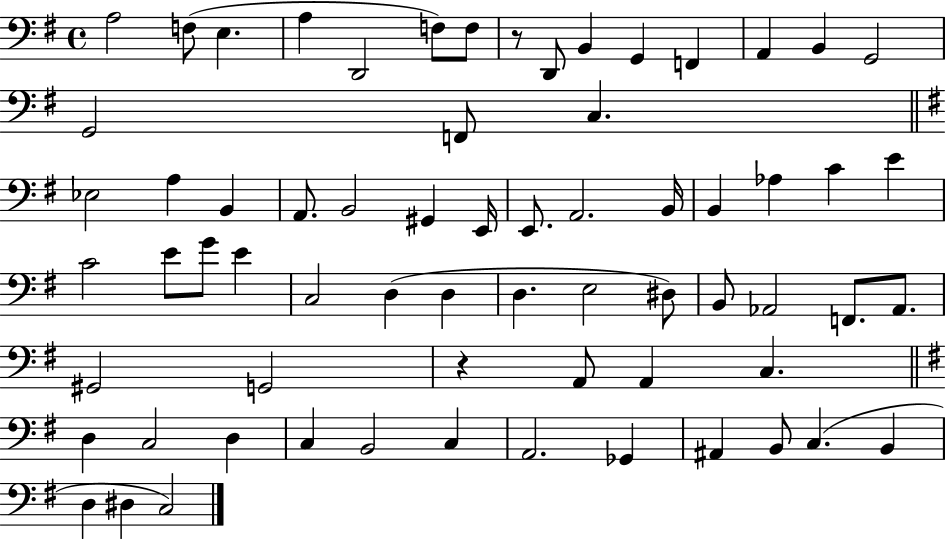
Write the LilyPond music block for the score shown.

{
  \clef bass
  \time 4/4
  \defaultTimeSignature
  \key g \major
  a2 f8( e4. | a4 d,2 f8) f8 | r8 d,8 b,4 g,4 f,4 | a,4 b,4 g,2 | \break g,2 f,8 c4. | \bar "||" \break \key e \minor ees2 a4 b,4 | a,8. b,2 gis,4 e,16 | e,8. a,2. b,16 | b,4 aes4 c'4 e'4 | \break c'2 e'8 g'8 e'4 | c2 d4( d4 | d4. e2 dis8) | b,8 aes,2 f,8. aes,8. | \break gis,2 g,2 | r4 a,8 a,4 c4. | \bar "||" \break \key g \major d4 c2 d4 | c4 b,2 c4 | a,2. ges,4 | ais,4 b,8 c4.( b,4 | \break d4 dis4 c2) | \bar "|."
}